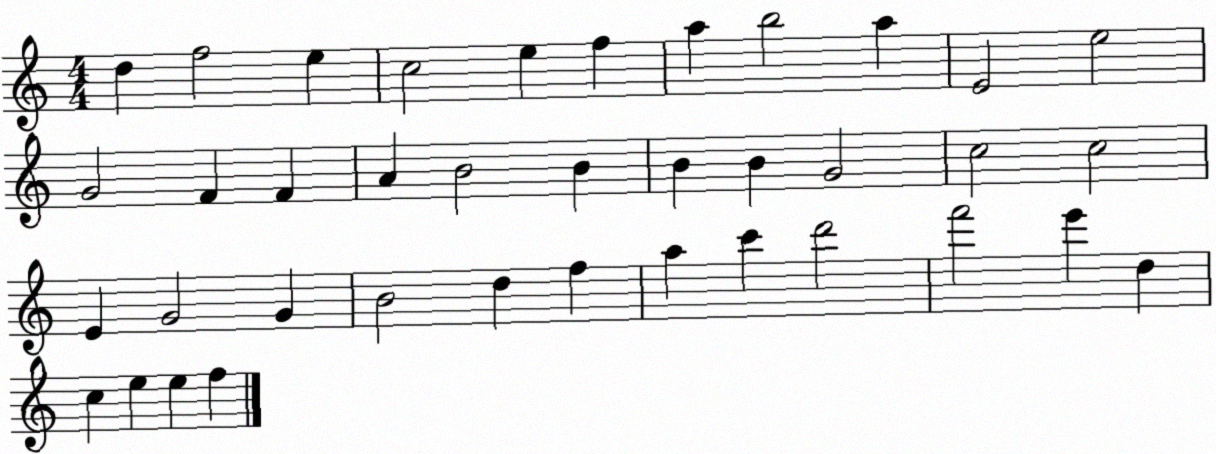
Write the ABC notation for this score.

X:1
T:
M:4/4
L:1/8
K:C
d2 f4 e2 | c4 e2 f2 | a2 b4 a2 | E4 e4 |
G4 F2 F2 | A2 B4 B2 | B2 B2 G4 | c4 c4 |
E2 G4 G2 | B4 d2 f2 | a2 c'2 d'4 | f'4 e'2 d2 |
c2 e2 e2 f2 |]